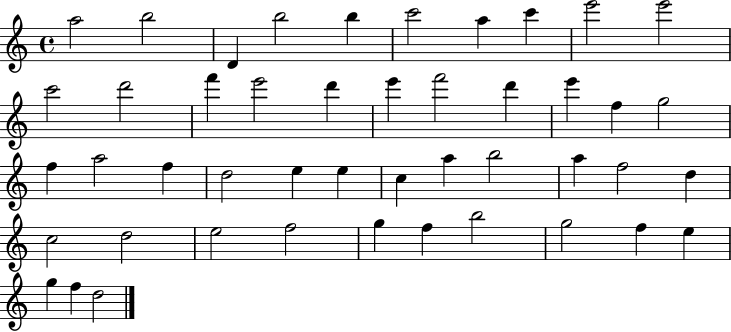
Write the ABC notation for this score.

X:1
T:
M:C
L:1/8
K:C
a4 b4 | D2 b4 b2 | c'4 a2 c'2 | e'4 e'4 |
c'4 d'4 | f'2 e'4 d'2 | e'2 f'4 d'2 | e'2 f2 g4 |
f2 a4 f2 | d4 e2 e2 | c2 a2 b4 | a2 f4 d2 |
c4 d4 | e4 f4 | g2 f2 b4 | g4 f2 e2 |
g2 f2 d4 |]